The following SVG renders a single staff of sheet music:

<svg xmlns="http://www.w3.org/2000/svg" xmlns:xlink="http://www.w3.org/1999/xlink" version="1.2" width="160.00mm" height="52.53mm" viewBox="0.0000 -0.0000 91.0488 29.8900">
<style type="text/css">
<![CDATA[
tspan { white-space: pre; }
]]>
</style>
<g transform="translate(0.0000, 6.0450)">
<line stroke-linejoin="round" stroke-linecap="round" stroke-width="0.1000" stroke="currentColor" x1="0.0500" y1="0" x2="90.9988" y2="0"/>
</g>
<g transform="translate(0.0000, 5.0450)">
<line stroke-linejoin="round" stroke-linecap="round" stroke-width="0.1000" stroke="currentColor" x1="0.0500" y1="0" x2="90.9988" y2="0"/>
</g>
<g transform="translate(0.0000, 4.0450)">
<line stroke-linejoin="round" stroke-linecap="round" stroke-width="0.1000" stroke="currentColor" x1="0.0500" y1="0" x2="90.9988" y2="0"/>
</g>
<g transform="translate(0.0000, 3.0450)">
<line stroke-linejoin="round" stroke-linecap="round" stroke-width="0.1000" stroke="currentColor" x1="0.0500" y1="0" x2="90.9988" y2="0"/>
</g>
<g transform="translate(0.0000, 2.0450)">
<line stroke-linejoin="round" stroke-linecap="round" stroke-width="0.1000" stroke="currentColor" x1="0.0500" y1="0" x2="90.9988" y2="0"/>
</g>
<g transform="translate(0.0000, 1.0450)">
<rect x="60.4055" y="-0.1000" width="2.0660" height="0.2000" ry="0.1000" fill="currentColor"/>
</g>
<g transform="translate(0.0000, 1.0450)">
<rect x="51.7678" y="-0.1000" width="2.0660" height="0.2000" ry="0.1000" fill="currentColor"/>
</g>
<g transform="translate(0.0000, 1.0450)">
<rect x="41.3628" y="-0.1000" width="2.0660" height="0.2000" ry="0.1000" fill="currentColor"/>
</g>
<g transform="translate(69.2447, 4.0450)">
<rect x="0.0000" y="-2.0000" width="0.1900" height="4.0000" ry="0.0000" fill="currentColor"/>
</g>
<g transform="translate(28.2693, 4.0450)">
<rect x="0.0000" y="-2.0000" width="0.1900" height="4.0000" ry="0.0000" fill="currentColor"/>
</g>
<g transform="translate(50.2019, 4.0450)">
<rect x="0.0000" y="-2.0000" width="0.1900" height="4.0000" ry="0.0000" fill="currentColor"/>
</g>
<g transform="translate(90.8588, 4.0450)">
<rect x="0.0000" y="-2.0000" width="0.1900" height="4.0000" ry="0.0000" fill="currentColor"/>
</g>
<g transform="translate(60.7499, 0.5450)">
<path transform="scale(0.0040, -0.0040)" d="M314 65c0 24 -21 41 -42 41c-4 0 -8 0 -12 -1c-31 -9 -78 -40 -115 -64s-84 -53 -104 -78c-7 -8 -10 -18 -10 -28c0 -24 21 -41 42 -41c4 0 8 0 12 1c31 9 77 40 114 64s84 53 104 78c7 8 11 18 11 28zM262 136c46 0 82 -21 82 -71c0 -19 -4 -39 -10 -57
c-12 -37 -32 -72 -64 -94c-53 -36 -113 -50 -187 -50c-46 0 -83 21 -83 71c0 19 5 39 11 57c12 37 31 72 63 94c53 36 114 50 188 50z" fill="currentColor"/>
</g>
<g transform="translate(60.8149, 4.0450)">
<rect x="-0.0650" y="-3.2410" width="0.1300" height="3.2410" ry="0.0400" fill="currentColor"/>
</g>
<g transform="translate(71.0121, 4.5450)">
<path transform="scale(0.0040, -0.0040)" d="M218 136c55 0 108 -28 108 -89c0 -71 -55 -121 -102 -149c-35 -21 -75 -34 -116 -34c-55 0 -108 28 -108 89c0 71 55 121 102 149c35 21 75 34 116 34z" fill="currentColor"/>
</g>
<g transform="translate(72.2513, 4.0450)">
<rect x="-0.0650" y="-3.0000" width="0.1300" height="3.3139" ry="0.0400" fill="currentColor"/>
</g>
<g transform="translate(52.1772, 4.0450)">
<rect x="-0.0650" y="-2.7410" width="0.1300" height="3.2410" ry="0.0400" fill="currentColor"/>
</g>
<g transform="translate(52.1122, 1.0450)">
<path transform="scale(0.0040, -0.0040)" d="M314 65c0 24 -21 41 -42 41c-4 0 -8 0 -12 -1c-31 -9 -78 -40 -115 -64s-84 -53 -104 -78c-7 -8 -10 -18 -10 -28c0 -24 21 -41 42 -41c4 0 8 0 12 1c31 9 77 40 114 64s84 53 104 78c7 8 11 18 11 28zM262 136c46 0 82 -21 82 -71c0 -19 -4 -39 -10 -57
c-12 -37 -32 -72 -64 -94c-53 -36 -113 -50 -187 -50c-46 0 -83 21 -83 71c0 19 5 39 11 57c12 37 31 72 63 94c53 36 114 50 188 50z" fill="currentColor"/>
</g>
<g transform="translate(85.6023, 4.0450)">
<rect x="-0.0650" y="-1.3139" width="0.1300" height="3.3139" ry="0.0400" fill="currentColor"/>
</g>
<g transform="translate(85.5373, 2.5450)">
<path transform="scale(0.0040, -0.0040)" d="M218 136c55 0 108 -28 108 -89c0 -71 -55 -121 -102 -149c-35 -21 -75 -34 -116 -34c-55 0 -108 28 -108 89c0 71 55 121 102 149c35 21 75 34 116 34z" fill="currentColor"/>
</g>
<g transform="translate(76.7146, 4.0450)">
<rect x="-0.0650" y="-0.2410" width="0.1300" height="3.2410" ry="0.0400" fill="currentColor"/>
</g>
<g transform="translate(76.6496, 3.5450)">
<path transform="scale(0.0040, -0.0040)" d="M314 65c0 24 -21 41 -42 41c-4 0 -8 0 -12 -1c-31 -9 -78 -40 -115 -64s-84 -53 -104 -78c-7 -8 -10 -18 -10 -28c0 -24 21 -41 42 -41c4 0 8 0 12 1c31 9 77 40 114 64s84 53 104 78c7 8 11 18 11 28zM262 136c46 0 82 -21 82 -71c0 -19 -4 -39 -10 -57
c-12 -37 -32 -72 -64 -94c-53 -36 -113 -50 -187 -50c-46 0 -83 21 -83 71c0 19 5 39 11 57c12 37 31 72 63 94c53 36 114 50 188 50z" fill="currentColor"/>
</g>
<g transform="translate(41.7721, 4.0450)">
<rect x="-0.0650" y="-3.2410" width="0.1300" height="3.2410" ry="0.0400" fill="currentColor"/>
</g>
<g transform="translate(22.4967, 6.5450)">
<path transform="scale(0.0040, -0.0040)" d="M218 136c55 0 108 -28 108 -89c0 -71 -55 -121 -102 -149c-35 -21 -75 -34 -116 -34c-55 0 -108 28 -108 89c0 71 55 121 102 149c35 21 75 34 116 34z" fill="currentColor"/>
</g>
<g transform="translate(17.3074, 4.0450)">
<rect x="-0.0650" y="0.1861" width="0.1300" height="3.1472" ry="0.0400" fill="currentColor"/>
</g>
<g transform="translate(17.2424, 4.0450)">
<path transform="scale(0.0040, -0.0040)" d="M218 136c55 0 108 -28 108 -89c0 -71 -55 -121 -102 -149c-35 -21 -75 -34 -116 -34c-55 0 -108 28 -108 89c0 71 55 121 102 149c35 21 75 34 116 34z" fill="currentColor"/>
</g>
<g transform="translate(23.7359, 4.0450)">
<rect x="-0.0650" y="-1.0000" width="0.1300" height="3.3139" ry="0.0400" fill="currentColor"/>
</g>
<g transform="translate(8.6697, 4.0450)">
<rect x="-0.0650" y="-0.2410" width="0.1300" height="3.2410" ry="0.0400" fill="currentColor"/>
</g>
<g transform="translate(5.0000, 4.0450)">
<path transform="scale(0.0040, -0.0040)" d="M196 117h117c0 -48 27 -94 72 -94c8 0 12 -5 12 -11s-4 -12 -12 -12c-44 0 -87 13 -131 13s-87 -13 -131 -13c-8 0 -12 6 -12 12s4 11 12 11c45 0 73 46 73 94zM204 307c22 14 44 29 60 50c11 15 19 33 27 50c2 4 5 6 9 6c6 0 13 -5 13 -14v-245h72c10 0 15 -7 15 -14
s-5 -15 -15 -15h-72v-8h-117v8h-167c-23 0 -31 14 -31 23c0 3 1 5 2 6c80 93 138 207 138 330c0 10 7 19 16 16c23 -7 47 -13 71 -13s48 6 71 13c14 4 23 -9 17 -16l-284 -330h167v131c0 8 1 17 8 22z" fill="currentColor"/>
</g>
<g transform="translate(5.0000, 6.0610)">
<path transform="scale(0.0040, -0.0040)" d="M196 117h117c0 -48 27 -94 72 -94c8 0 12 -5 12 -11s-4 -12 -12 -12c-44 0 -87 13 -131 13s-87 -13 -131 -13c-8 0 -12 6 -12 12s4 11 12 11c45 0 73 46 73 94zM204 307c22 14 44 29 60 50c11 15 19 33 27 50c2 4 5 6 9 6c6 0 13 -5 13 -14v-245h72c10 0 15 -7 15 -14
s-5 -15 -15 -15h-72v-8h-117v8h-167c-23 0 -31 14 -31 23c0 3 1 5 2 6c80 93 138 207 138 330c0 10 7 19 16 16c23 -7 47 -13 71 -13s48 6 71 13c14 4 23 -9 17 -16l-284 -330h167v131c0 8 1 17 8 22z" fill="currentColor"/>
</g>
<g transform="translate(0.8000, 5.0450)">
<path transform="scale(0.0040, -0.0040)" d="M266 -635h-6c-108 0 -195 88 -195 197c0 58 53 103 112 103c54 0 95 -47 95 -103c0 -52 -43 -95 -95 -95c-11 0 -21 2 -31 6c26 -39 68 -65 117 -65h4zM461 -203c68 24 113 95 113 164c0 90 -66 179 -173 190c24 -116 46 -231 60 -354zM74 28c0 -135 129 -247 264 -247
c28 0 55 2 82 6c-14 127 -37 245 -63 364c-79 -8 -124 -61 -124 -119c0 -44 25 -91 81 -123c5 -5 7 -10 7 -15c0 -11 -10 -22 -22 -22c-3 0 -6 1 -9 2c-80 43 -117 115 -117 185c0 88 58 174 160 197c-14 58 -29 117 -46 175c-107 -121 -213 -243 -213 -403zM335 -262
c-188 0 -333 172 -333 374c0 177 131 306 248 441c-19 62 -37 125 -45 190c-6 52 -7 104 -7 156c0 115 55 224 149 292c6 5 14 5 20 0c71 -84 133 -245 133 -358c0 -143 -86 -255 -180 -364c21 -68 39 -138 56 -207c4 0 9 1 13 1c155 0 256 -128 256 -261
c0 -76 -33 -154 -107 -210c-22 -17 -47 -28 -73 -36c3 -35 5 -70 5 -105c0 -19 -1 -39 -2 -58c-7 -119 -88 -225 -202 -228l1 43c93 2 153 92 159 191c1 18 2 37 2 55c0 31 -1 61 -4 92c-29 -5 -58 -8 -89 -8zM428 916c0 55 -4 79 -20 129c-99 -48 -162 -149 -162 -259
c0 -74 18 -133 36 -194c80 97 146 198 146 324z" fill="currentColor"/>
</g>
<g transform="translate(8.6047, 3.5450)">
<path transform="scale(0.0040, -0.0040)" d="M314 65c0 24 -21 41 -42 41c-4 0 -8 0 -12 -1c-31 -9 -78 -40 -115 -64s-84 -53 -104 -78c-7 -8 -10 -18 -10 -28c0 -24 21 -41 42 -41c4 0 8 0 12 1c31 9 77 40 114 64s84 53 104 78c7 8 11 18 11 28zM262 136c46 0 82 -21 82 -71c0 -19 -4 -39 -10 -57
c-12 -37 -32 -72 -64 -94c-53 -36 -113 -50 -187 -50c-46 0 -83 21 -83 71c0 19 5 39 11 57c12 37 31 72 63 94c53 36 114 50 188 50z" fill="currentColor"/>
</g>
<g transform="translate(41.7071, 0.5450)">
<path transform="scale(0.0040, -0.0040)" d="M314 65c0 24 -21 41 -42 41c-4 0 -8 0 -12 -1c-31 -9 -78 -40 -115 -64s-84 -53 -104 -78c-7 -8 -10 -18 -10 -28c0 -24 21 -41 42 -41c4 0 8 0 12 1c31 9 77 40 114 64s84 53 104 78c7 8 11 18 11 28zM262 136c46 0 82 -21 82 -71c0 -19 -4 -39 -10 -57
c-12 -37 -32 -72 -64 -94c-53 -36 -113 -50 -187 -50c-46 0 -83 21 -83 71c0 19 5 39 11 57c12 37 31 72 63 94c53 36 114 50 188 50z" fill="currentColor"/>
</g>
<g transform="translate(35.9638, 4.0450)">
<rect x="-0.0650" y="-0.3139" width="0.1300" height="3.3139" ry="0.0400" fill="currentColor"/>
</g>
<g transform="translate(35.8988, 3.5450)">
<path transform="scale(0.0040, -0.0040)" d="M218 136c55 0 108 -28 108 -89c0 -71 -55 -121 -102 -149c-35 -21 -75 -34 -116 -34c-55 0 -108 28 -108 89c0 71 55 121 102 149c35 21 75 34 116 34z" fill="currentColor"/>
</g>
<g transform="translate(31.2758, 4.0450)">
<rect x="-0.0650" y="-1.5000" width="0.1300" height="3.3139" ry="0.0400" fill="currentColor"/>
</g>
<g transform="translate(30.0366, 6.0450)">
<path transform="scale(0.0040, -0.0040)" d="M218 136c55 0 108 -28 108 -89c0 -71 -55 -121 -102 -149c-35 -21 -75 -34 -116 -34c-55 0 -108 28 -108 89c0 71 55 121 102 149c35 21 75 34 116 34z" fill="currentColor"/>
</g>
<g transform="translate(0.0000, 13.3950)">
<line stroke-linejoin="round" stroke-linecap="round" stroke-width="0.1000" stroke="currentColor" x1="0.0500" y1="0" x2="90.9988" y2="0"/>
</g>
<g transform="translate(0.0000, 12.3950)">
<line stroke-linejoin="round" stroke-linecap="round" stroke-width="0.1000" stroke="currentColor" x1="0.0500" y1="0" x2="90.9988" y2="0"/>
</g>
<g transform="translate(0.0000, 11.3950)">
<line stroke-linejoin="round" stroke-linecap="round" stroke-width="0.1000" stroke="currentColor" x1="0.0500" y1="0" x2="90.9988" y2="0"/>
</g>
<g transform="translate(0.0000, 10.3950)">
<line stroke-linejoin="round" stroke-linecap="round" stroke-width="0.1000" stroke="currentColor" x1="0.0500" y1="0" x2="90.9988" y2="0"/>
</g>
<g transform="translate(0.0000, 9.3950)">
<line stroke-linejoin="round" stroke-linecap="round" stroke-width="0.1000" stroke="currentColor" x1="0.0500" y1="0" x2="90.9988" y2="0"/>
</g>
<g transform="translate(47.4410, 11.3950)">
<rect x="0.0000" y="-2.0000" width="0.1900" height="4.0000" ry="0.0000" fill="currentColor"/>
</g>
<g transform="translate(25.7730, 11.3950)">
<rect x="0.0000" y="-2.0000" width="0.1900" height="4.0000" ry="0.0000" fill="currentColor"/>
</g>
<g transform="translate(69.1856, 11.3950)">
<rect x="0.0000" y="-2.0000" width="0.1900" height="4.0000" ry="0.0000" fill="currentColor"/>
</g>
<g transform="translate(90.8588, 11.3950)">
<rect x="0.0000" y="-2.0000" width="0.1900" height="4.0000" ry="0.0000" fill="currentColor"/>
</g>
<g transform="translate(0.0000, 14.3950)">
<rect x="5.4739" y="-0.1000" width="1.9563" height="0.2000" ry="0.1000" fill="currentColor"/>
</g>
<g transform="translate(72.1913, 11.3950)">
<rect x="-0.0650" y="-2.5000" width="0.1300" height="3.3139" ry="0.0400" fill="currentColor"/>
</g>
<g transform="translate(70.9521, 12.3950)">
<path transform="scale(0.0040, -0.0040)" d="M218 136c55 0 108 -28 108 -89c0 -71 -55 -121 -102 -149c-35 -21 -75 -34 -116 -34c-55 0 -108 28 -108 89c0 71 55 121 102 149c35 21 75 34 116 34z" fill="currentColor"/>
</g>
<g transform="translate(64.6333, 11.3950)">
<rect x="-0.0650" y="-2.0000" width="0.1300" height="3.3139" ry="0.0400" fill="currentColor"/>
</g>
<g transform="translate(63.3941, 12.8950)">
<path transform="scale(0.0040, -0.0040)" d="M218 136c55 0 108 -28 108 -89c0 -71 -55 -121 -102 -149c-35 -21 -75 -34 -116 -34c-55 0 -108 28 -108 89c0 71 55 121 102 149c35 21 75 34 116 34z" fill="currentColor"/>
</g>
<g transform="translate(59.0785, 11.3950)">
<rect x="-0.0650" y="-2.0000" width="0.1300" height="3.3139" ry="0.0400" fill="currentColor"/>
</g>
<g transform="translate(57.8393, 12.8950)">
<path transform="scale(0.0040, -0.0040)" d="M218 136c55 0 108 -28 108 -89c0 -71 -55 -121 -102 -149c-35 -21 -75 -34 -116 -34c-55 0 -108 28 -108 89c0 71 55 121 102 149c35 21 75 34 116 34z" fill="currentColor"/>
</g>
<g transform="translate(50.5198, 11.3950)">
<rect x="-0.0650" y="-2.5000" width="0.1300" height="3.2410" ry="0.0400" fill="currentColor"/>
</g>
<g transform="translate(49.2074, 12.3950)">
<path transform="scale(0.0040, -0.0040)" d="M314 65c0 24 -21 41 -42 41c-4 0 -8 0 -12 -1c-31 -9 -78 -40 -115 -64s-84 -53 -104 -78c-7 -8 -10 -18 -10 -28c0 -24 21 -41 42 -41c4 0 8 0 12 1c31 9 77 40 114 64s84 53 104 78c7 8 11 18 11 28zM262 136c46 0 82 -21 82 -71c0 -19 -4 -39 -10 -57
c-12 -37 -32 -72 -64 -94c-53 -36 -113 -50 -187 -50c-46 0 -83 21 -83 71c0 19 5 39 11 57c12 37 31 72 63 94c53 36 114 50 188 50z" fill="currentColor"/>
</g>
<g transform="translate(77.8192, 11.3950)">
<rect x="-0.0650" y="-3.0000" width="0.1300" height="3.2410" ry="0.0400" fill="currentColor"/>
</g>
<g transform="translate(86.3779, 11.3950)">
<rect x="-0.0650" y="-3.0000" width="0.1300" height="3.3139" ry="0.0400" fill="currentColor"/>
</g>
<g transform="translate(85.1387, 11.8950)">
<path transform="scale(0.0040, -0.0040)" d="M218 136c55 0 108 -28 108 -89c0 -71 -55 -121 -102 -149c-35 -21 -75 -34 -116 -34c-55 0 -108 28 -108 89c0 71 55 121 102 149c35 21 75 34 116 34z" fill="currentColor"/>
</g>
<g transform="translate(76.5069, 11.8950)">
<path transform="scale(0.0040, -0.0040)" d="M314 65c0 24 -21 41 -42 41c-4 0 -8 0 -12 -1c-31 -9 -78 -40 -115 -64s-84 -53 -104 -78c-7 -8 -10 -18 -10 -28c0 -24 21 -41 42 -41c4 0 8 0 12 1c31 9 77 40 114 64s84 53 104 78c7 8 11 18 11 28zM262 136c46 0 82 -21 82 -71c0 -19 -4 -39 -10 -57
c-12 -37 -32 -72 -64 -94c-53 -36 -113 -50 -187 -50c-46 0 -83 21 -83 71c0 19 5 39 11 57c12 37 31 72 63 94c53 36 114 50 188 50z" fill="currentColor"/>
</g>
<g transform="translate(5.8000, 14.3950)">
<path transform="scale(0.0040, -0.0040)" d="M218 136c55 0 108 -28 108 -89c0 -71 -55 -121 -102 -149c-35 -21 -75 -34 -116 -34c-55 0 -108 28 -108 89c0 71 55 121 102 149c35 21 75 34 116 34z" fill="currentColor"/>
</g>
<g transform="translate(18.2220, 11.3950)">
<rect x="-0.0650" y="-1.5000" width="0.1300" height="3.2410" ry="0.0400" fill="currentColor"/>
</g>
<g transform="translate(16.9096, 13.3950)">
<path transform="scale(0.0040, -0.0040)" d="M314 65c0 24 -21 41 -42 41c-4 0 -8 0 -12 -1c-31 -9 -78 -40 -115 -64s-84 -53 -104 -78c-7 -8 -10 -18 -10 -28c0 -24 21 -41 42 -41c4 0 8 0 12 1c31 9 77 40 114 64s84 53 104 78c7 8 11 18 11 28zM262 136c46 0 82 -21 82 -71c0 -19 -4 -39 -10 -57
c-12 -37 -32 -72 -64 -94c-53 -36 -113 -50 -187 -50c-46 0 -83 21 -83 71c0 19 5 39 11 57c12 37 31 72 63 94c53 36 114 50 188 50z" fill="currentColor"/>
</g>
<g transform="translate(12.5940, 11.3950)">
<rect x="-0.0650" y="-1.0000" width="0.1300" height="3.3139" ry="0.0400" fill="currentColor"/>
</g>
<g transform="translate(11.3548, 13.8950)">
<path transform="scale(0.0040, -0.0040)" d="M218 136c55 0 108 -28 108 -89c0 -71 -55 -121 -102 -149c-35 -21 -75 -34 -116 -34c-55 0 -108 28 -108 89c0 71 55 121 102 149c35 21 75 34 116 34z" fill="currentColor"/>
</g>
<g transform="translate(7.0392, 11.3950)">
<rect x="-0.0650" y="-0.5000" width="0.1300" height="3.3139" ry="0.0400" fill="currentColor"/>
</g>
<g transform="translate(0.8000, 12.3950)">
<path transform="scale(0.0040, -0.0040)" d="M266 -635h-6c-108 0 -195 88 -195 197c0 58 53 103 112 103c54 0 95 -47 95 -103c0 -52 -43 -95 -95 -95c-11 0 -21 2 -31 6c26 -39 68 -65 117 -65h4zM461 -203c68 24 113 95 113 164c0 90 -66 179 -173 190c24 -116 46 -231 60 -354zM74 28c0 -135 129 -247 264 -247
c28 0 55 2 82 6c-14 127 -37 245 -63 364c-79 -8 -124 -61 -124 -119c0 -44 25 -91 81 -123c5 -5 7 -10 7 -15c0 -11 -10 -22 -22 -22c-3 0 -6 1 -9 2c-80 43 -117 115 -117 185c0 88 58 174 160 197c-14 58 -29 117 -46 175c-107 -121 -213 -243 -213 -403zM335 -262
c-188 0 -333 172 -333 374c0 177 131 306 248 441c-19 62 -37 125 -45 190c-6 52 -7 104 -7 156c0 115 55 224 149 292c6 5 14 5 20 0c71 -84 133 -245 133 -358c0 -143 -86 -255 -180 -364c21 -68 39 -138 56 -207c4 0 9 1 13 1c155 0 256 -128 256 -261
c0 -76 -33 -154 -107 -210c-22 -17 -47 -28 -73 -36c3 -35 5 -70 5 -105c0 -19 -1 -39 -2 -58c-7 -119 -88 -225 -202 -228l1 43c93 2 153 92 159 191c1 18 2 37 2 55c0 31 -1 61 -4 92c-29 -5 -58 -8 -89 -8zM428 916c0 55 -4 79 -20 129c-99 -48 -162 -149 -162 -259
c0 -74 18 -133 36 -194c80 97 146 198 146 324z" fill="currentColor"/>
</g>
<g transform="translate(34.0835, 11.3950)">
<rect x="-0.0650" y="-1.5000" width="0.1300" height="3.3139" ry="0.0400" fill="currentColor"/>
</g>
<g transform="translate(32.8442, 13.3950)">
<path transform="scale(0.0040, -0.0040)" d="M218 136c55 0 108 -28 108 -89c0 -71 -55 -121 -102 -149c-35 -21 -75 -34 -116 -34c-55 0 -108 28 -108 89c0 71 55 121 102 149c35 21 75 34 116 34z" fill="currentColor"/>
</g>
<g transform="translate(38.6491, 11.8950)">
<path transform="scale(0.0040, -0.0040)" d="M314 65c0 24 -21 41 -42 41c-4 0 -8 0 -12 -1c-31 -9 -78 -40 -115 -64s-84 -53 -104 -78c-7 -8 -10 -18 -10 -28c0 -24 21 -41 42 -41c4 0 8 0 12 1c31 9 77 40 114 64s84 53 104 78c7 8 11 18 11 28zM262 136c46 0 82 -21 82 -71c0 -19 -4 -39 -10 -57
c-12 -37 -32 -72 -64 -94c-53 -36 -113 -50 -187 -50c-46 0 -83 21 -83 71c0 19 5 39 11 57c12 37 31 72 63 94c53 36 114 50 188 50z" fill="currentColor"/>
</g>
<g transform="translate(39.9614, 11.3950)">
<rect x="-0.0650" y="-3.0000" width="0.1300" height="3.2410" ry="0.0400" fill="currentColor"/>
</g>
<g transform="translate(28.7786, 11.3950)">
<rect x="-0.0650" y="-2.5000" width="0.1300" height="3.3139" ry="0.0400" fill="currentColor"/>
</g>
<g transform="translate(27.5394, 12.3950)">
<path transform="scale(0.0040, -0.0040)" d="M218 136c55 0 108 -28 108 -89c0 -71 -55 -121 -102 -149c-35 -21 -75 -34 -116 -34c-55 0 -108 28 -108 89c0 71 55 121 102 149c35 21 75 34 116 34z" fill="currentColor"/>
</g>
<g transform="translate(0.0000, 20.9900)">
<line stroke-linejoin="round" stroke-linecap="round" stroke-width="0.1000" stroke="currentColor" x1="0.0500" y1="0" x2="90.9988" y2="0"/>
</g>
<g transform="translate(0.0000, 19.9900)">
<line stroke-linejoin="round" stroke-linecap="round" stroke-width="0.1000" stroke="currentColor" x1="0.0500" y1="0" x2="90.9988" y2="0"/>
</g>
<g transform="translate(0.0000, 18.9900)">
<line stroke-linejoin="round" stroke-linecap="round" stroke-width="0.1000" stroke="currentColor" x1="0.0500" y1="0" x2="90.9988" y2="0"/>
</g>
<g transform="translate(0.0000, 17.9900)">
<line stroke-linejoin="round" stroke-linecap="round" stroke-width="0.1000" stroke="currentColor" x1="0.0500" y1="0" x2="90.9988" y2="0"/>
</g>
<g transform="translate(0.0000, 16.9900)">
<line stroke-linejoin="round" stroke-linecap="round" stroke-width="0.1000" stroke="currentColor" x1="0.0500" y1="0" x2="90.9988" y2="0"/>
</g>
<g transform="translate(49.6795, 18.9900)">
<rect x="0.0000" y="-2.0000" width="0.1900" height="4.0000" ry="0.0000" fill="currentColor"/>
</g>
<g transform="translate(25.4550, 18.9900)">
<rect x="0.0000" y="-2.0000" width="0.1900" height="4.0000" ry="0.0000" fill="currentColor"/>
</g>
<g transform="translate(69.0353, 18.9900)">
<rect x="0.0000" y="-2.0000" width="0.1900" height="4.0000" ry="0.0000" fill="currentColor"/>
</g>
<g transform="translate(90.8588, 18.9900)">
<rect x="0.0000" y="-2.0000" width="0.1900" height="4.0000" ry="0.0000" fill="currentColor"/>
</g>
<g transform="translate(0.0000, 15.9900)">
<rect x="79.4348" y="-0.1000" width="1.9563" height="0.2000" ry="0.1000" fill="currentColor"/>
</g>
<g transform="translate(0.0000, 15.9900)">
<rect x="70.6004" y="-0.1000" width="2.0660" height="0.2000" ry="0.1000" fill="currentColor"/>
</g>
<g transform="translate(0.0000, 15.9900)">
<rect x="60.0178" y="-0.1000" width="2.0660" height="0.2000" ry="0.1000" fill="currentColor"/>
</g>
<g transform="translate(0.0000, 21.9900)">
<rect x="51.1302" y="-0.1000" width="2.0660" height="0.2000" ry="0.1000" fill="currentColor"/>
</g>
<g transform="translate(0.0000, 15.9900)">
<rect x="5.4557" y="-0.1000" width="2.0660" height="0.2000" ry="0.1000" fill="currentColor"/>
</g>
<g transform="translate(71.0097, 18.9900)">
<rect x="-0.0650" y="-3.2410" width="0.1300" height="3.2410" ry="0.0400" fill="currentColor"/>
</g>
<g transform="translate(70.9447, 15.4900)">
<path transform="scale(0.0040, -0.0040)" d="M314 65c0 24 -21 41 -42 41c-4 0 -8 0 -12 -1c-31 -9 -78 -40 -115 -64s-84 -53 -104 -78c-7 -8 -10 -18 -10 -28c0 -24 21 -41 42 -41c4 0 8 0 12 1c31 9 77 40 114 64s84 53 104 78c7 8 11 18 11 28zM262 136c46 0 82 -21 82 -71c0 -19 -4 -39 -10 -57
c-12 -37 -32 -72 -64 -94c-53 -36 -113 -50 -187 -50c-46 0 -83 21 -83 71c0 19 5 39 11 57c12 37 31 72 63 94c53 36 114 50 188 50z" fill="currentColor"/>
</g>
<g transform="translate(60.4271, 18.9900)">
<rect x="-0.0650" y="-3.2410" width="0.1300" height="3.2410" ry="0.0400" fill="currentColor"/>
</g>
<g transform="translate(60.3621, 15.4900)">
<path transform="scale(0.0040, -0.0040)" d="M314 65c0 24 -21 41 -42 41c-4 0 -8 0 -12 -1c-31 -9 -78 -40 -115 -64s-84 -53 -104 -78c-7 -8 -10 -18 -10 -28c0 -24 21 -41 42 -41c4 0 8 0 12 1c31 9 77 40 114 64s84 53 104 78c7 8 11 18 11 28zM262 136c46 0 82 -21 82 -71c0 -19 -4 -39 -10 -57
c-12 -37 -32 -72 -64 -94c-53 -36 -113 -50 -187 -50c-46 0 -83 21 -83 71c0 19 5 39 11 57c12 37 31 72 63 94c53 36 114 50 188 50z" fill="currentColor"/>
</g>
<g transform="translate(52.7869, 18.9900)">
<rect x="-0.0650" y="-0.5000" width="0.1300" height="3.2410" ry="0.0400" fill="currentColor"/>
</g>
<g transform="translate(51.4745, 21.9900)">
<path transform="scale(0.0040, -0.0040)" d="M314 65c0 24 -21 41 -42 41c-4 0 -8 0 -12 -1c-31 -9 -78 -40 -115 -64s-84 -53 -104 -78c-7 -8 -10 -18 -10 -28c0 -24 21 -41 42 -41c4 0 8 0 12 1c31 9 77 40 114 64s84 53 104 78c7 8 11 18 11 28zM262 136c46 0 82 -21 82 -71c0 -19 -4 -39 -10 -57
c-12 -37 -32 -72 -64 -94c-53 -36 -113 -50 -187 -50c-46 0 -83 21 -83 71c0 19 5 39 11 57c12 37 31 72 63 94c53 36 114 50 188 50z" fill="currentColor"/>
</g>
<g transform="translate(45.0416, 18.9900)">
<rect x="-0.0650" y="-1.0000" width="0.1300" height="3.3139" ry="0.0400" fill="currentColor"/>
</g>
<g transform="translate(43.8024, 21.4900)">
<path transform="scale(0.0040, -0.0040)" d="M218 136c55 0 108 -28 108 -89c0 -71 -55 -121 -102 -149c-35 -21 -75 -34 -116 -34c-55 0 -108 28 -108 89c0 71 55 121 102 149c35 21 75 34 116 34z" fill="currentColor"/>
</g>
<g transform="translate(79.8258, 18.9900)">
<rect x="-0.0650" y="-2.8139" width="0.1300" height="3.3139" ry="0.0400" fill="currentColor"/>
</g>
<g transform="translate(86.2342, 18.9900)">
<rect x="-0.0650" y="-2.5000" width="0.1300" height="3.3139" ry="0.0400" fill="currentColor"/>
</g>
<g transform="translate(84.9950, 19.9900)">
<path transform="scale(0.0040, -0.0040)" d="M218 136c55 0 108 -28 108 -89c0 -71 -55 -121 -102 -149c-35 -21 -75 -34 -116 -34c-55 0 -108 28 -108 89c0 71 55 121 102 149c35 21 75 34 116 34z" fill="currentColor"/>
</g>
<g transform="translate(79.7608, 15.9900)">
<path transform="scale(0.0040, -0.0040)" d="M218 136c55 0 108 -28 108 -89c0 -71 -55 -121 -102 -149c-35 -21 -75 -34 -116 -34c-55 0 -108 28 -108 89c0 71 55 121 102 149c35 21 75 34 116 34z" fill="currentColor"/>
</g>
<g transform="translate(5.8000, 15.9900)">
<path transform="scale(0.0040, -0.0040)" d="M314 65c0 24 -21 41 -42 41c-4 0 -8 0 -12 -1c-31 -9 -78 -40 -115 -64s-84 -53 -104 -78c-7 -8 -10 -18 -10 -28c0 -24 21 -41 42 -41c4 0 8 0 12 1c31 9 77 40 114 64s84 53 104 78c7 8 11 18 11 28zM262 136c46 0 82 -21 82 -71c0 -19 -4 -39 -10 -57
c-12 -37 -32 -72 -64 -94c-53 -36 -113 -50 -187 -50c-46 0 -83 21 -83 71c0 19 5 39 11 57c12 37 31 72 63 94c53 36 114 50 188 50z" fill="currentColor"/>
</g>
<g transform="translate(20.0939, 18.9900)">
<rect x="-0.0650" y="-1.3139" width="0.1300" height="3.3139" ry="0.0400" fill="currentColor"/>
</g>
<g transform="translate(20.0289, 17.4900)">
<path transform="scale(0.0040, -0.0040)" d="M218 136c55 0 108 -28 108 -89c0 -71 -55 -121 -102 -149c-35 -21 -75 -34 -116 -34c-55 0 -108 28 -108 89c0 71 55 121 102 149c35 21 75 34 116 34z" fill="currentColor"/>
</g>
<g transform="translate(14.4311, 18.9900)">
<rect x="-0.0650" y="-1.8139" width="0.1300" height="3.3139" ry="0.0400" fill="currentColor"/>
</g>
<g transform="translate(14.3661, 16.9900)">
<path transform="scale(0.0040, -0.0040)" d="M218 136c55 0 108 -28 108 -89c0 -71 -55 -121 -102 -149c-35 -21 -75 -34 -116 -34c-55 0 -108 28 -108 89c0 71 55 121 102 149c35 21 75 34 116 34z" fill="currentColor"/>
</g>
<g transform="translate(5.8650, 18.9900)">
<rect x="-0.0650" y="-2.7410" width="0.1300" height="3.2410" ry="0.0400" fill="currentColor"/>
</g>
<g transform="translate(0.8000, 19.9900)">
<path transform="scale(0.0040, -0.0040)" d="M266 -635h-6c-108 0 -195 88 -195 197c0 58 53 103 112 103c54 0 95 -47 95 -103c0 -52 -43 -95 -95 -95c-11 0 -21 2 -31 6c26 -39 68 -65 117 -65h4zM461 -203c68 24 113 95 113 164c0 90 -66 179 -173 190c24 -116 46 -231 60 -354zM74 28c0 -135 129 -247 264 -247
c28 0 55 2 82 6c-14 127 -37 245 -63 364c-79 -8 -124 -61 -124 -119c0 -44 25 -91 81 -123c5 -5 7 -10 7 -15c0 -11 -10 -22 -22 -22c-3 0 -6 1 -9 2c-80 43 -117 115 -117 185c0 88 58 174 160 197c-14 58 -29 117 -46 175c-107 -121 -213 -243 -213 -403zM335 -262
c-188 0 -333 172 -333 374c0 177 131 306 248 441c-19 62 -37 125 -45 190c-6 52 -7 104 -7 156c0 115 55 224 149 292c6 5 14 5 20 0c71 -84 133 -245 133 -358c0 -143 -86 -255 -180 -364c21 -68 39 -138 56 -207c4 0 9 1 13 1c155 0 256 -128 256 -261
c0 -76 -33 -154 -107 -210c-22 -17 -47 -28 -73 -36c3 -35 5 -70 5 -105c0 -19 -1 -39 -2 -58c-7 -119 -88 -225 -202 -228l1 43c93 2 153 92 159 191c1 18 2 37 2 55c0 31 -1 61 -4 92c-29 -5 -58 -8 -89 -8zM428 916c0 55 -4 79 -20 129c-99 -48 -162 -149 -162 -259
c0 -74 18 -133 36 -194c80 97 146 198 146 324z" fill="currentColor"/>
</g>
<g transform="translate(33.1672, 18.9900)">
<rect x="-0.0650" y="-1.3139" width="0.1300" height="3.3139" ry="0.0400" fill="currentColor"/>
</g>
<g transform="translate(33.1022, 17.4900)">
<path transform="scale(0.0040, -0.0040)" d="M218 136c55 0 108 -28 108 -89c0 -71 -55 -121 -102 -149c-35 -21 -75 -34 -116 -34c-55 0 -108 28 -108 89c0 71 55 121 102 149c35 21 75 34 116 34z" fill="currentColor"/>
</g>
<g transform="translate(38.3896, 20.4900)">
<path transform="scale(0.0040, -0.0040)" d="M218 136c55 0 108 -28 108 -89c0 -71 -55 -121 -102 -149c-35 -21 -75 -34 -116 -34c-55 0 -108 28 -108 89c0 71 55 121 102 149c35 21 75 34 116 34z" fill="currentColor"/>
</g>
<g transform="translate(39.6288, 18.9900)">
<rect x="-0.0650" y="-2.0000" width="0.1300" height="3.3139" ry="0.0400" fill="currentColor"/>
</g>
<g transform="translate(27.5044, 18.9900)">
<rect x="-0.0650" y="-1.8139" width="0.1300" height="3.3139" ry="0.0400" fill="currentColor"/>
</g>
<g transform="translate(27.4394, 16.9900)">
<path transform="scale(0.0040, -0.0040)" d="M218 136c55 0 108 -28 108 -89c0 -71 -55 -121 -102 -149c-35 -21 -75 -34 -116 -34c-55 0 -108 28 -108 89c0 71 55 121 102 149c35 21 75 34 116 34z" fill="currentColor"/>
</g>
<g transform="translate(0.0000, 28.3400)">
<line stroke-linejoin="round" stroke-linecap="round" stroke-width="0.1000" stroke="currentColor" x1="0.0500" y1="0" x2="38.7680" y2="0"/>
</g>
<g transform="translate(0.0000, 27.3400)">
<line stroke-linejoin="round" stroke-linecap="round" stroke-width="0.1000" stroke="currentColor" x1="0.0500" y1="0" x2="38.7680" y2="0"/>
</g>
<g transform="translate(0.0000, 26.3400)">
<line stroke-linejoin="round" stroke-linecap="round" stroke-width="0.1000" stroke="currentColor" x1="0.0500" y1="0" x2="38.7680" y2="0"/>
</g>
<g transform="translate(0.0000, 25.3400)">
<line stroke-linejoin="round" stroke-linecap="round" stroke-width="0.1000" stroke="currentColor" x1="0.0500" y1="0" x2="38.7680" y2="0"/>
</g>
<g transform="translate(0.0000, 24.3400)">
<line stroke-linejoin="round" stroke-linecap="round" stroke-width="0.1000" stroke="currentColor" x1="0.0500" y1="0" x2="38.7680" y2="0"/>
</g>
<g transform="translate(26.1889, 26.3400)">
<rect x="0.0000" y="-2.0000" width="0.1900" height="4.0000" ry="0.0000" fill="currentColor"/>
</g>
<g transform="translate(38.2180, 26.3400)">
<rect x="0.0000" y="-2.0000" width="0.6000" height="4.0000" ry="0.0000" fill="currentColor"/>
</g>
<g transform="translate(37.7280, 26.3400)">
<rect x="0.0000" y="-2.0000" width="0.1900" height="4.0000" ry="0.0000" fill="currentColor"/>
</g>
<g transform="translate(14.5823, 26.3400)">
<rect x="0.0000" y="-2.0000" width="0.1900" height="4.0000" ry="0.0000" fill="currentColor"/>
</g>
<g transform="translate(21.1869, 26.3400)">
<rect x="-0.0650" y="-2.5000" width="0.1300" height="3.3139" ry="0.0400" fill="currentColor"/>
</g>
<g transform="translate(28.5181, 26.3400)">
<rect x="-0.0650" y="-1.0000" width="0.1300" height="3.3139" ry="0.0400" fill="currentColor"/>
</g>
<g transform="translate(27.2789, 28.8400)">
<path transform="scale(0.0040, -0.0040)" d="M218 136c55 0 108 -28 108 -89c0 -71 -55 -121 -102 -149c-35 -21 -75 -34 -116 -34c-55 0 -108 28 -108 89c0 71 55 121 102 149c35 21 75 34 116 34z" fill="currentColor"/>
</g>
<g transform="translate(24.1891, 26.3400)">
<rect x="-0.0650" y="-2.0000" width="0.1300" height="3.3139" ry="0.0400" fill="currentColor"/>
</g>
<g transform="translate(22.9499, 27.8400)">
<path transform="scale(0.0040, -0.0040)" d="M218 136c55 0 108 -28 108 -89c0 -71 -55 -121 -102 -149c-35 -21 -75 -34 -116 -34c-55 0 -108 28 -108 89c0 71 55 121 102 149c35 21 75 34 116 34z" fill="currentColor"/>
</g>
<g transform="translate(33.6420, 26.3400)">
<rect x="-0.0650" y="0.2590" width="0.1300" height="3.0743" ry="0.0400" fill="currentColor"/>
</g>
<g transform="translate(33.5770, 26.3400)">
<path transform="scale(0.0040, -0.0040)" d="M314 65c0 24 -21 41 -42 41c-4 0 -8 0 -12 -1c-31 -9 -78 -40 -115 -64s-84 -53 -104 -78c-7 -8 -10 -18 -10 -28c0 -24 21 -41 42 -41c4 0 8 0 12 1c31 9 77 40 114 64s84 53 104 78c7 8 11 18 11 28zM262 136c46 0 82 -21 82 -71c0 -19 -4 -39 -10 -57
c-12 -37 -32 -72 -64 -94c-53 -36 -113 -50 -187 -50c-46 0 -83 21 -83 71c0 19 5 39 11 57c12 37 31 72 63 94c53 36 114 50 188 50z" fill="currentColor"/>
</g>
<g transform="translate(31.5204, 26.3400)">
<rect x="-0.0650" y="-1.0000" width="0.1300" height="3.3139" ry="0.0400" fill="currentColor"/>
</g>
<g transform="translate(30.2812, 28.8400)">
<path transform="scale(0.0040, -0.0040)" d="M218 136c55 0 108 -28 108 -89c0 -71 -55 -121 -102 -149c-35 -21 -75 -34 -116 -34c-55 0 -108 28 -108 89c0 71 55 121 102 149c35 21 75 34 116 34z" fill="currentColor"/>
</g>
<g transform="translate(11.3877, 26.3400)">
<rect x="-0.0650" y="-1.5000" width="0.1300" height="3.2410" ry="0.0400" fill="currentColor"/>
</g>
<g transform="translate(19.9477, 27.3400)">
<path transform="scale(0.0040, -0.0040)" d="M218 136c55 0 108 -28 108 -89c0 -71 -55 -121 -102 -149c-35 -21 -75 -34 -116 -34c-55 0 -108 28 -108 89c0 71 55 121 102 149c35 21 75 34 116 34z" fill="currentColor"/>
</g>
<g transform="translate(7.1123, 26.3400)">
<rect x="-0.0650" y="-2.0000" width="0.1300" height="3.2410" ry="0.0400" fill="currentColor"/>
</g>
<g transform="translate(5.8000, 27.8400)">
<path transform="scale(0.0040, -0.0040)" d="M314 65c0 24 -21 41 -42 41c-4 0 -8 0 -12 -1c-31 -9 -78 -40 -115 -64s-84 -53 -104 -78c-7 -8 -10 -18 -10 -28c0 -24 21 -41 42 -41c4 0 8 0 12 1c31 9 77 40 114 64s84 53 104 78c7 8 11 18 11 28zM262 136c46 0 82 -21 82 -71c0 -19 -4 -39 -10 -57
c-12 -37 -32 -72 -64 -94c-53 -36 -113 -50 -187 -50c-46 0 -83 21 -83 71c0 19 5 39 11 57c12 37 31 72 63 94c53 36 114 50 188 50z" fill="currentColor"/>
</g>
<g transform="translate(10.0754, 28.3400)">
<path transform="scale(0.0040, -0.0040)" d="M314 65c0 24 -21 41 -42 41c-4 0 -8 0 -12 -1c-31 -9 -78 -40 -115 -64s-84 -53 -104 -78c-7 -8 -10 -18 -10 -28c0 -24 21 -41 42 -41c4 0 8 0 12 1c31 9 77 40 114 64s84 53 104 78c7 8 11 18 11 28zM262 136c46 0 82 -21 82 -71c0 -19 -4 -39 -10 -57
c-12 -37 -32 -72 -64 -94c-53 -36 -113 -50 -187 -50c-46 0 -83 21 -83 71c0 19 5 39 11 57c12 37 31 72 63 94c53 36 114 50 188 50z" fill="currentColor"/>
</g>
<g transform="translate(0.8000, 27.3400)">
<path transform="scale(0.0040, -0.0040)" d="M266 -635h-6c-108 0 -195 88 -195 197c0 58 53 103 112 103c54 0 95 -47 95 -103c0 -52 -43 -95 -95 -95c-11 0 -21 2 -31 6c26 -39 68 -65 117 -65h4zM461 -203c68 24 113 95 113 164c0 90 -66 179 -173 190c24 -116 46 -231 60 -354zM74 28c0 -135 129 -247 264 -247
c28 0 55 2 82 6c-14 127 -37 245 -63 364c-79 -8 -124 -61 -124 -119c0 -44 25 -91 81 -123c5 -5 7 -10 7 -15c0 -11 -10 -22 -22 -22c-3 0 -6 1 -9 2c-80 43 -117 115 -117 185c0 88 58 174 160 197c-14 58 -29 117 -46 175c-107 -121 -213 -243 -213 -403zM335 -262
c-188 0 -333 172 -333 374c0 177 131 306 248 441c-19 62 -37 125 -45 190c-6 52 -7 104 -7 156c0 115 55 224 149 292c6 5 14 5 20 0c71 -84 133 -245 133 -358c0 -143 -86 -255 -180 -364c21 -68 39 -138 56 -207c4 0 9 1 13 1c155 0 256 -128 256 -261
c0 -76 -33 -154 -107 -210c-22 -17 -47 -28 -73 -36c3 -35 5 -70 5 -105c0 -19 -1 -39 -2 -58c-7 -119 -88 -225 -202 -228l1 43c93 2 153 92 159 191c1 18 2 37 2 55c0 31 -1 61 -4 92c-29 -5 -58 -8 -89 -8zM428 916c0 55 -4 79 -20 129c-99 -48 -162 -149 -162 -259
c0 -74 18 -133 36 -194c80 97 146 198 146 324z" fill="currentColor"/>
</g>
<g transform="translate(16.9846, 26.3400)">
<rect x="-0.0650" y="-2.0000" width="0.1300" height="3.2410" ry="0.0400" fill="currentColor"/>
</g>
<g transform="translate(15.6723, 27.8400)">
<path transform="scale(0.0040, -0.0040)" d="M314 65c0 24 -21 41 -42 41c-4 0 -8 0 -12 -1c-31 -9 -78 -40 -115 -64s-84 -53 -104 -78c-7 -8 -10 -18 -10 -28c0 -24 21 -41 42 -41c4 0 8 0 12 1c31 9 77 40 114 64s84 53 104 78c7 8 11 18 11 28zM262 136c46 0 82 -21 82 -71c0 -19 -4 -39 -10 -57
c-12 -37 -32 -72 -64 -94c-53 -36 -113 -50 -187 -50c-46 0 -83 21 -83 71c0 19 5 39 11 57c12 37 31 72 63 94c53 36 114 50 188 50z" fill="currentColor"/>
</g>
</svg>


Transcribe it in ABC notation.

X:1
T:
M:4/4
L:1/8
K:C
c4 B2 D2 | E2 c2 b4 | a4 b4 | A2 c4 e2 |
C2 D2 E4 | G2 E2 A4 | G4 F2 F2 | G2 A4 A2 |
a4 f2 e2 | f2 e2 F2 D2 | C4 b4 | b4 a2 G2 |
F4 E4 | F4 G2 F2 | D2 D2 B4 |]